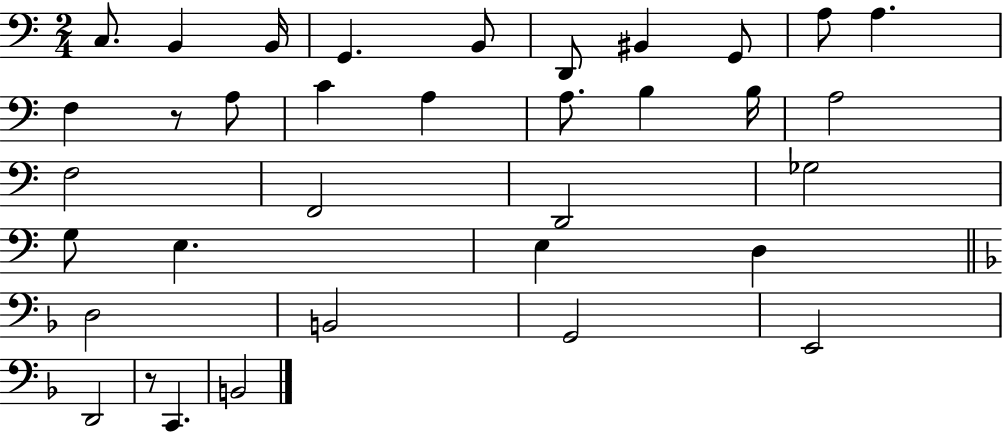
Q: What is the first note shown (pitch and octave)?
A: C3